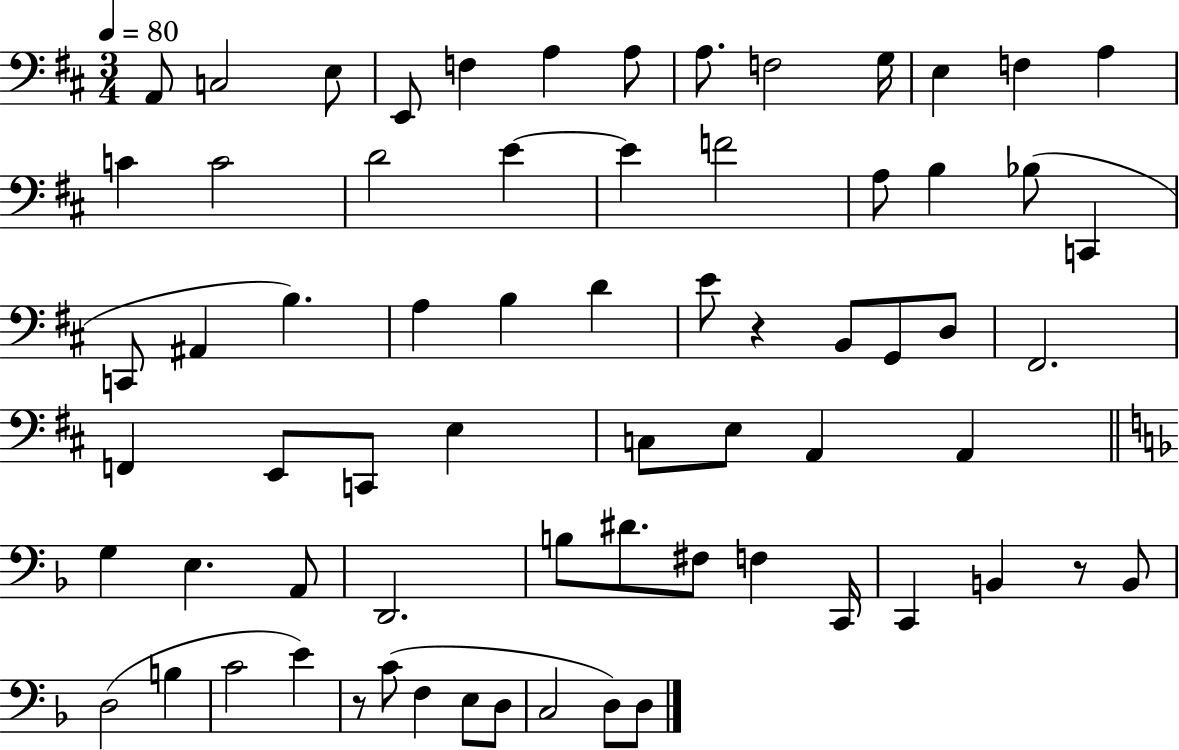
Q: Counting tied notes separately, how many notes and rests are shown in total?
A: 68